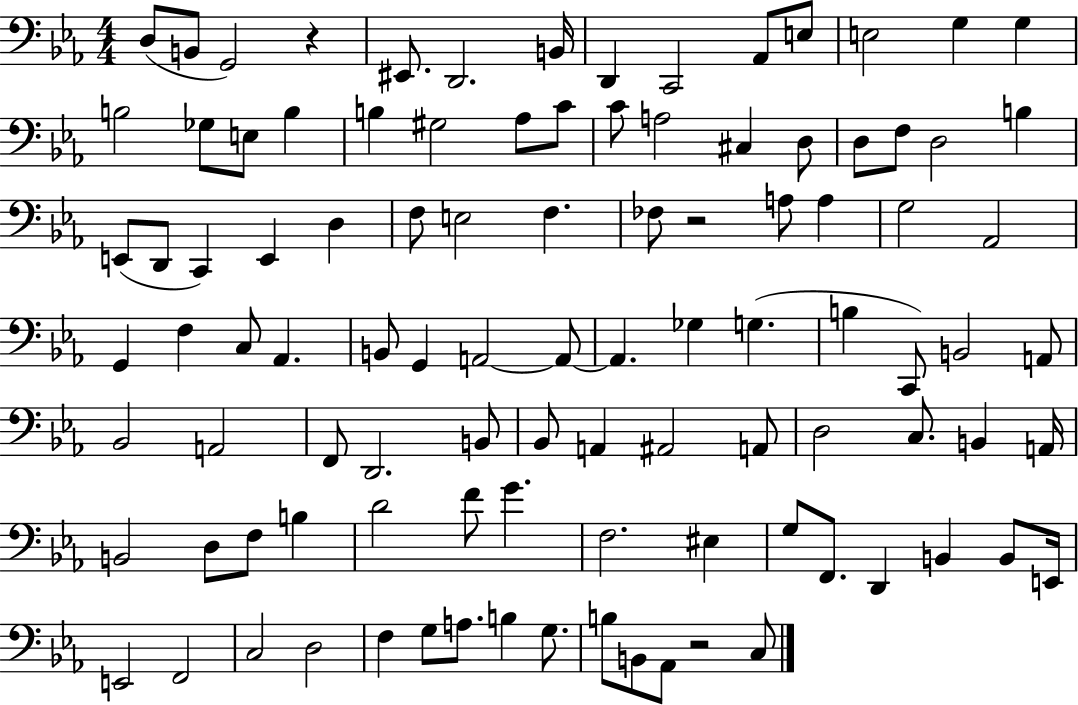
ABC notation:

X:1
T:
M:4/4
L:1/8
K:Eb clef=bass
(D, =B,, G,,4) z2 | ^E,,3/2 D,,6 =B,,/2 | D,,2 C,,4 A,, =E, | =E,4 G,2 G,2 |
=B,4 _G, =E, =B,2 | =B,2 ^G,4 A, C | C =A,4 ^C,2 D, | D, F, D,4 =B,2 |
(=E,, D,, C,,2) =E,,2 D,2 | F, =E,4 F,3 | _F, z4 =A, =A,2 | G,4 A,,4 |
G,,2 F,2 C, A,,3 | =B,, G,,2 =A,,4- =A,,- | =A,,3 _G,2 (=G,3 | =B,2 C,,) =B,,4 =A,, |
B,,4 =A,,4 | F,, D,,6 =B,, | B,, =A,,2 ^A,,4 =A,, | D,4 C,3/2 =B,,2 =A,,/2 |
=B,,4 D, F, =B,2 | D4 F G3 | F,6 ^E,2 | G, F,,3/2 D,,2 =B,,2 =B,, =E,,/2 |
=E,,4 F,,4 | C,4 D,4 | F,2 G, =A,3/2 =B,2 G,3/2 | =B, =B,, A,, z4 C, |]